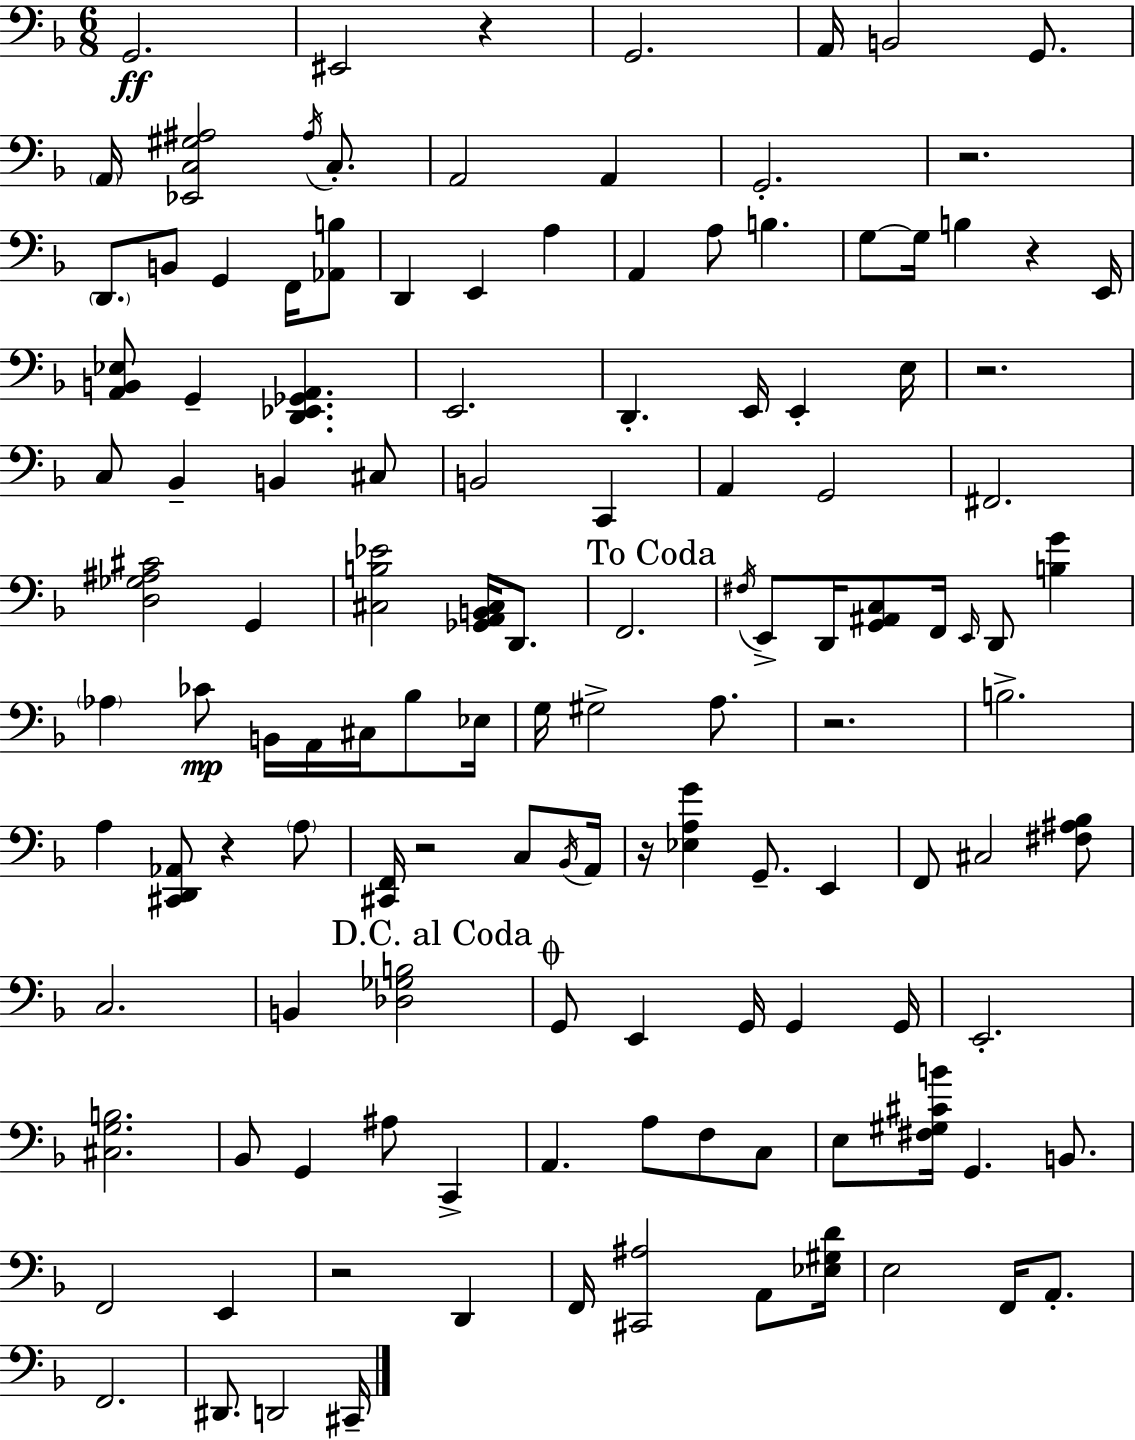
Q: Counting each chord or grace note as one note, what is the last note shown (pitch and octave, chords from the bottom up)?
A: C#2